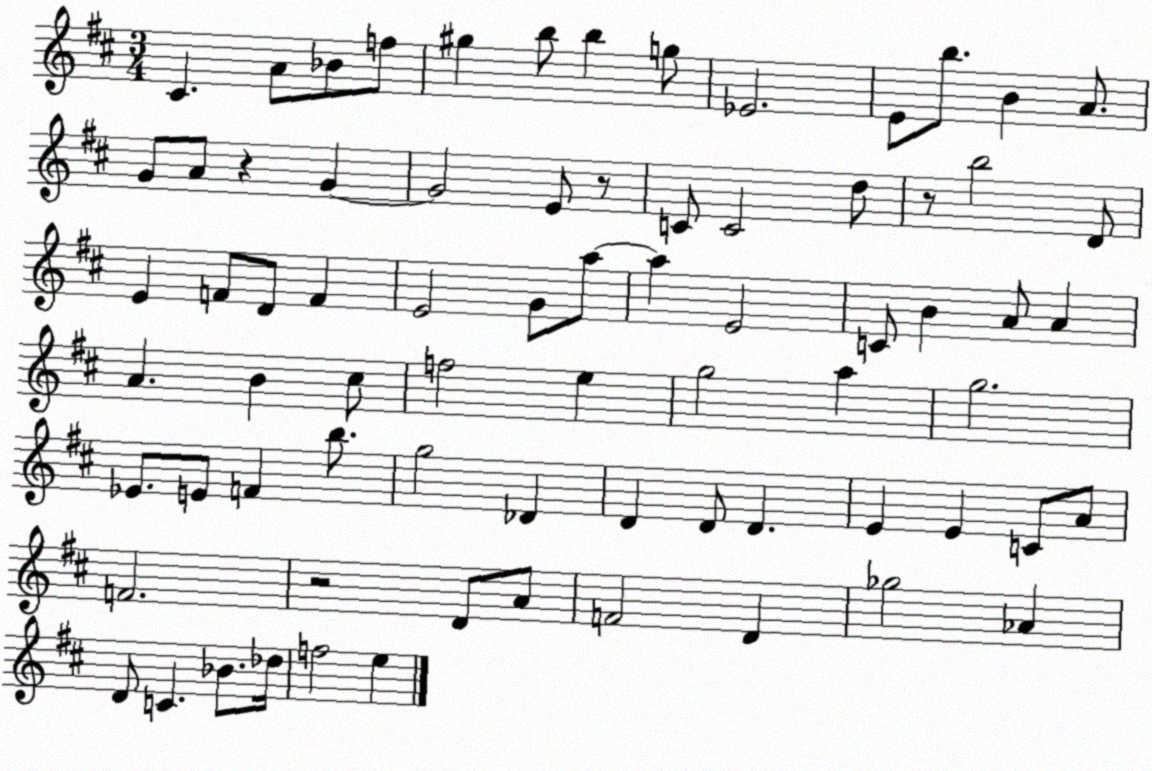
X:1
T:
M:3/4
L:1/8
K:D
C3 A _B =f | ^g2 b b2 =g | _E6 | E b3/2 B2 A3/2 |
G A z2 G2- | G4 E z | =C =C4 d | z b4 D |
E2 =F D =F2 | E4 G a- | a2 E4 | =C B2 A A2 |
A3 B2 c | =f4 e2 | g4 a2 | g6 |
_E3/2 =E =F2 b3/2 | g4 _D2 | D2 D D3 | E2 E2 =C A |
=F6 | z4 D A | =F4 D2 | _g4 _A2 |
D =C3 _B3/2 _d/2 | =f4 e2 |]